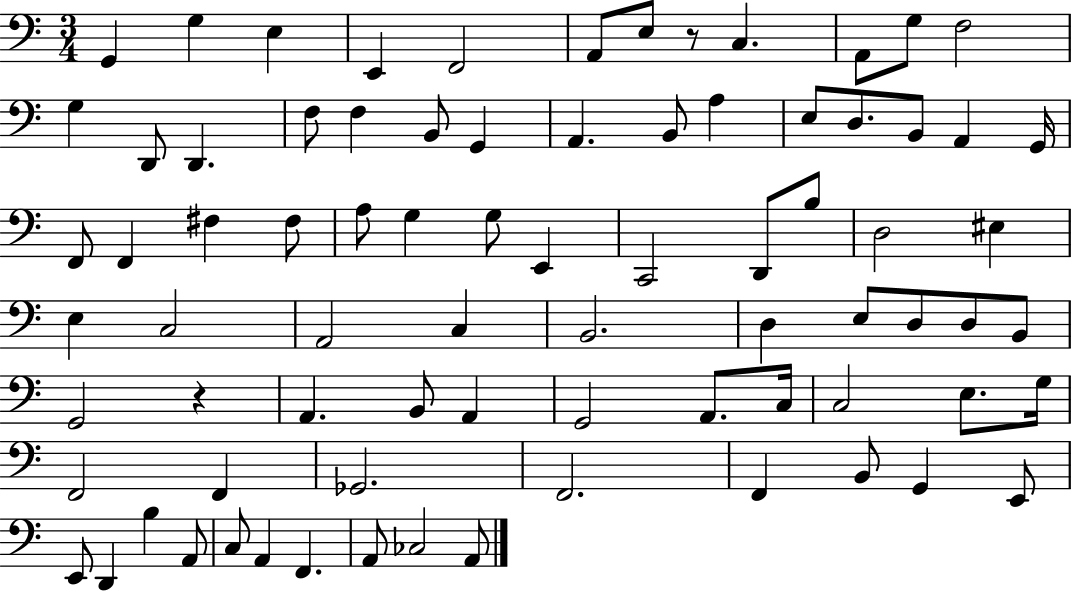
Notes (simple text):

G2/q G3/q E3/q E2/q F2/h A2/e E3/e R/e C3/q. A2/e G3/e F3/h G3/q D2/e D2/q. F3/e F3/q B2/e G2/q A2/q. B2/e A3/q E3/e D3/e. B2/e A2/q G2/s F2/e F2/q F#3/q F#3/e A3/e G3/q G3/e E2/q C2/h D2/e B3/e D3/h E#3/q E3/q C3/h A2/h C3/q B2/h. D3/q E3/e D3/e D3/e B2/e G2/h R/q A2/q. B2/e A2/q G2/h A2/e. C3/s C3/h E3/e. G3/s F2/h F2/q Gb2/h. F2/h. F2/q B2/e G2/q E2/e E2/e D2/q B3/q A2/e C3/e A2/q F2/q. A2/e Cb3/h A2/e